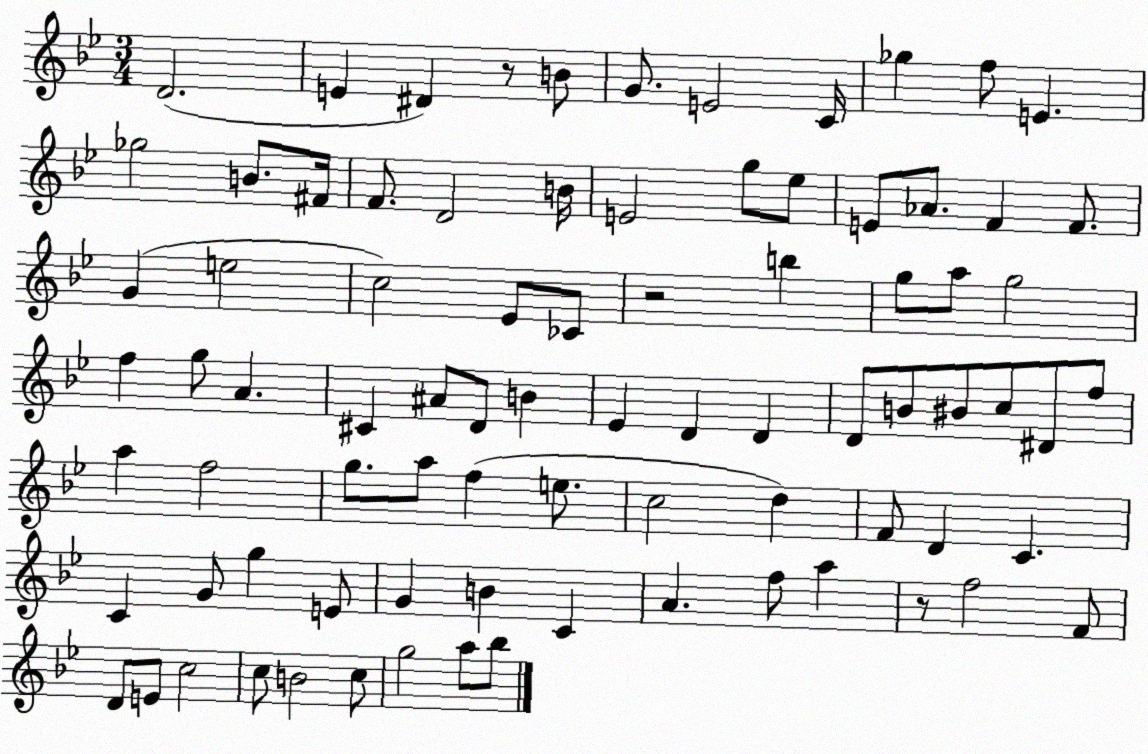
X:1
T:
M:3/4
L:1/8
K:Bb
(D6 | =E2 ^D2) z =B | G3/2 =E4 C/2 | _g2 f =E3 |
_g4 =B3/2 ^F/2 | F3/2 D4 =B/2 | =E4 g _e | =E _A3/2 F2 F3/2 |
(G2 =e4 | c4) E _C | z4 =b2 | g a g4 |
f2 g A3 | ^C2 ^A D =B2 | E2 D2 D2 | D =B ^B c ^D f |
a2 f4 | g3/2 a (f2 =e3/2 | c4 d2) | F D2 C3 |
C2 G g2 =E | G2 =B2 C2 | A3 f a2 | z f4 F |
D =E c4 | c =B4 c | g4 a b |]